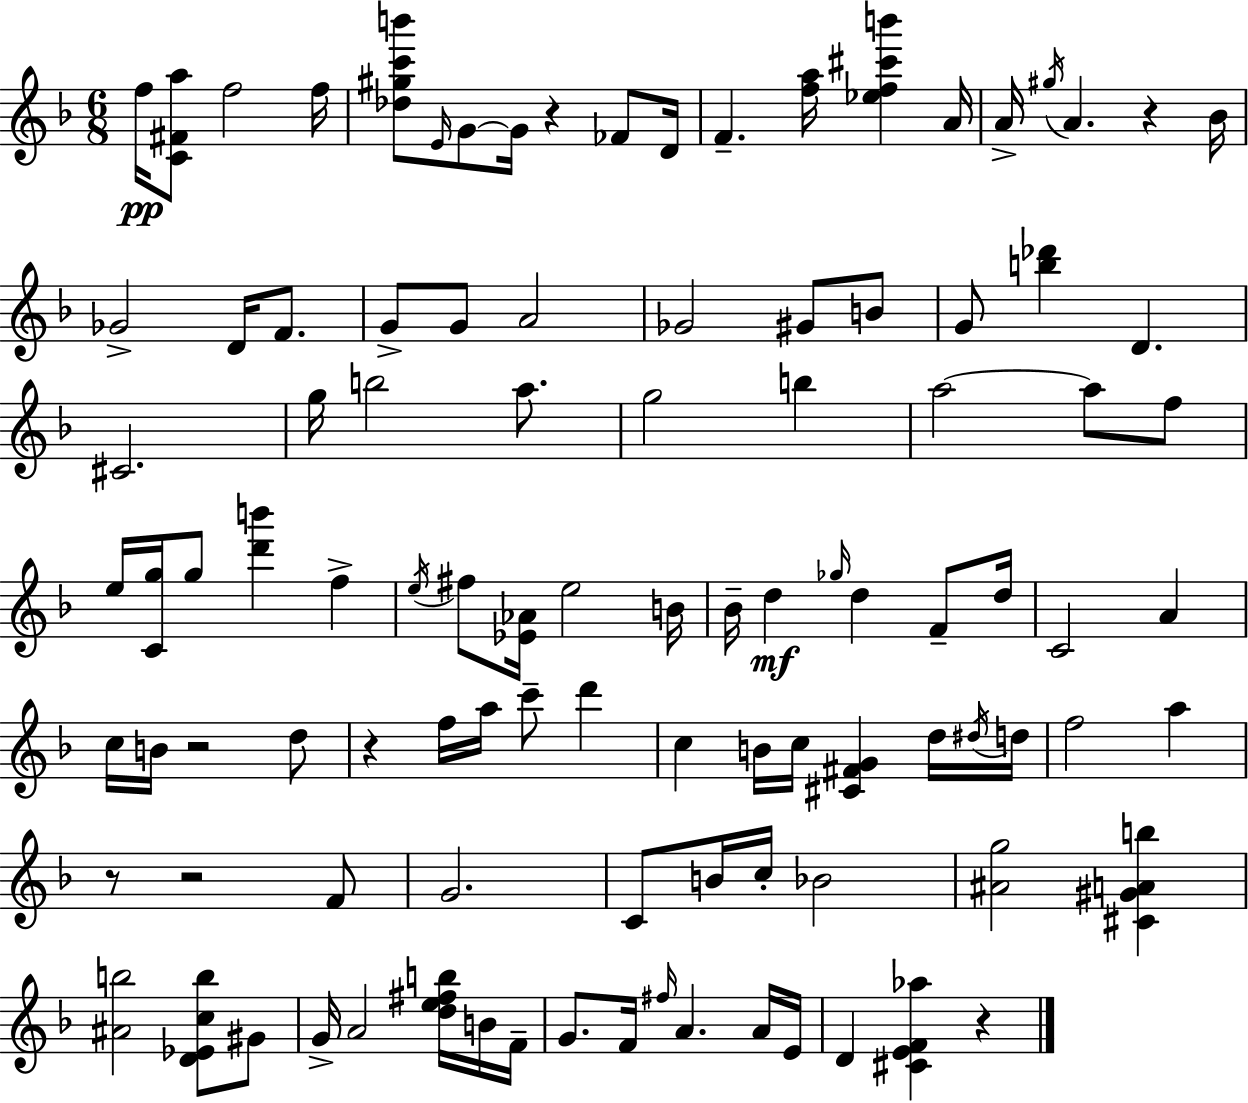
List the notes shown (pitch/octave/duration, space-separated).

F5/s [C4,F#4,A5]/e F5/h F5/s [Db5,G#5,C6,B6]/e {E4/s} G4/e G4/s R/q Fb4/e D4/s F4/q. [F5,A5]/s [Eb5,F5,C#6,B6]/q A4/s A4/s {G#5/s} A4/q. R/q Bb4/s Gb4/h D4/s F4/e. G4/e G4/e A4/h Gb4/h G#4/e B4/e G4/e [B5,Db6]/q D4/q. C#4/h. G5/s B5/h A5/e. G5/h B5/q A5/h A5/e F5/e E5/s [C4,G5]/s G5/e [D6,B6]/q F5/q {E5/s} F#5/e [Eb4,Ab4]/s E5/h B4/s Bb4/s D5/q {Gb5/s} D5/q F4/e D5/s C4/h A4/q C5/s B4/s R/h D5/e R/q F5/s A5/s C6/e D6/q C5/q B4/s C5/s [C#4,F#4,G4]/q D5/s {D#5/s} D5/s F5/h A5/q R/e R/h F4/e G4/h. C4/e B4/s C5/s Bb4/h [A#4,G5]/h [C#4,G#4,A4,B5]/q [A#4,B5]/h [D4,Eb4,C5,B5]/e G#4/e G4/s A4/h [D5,E5,F#5,B5]/s B4/s F4/s G4/e. F4/s {F#5/s} A4/q. A4/s E4/s D4/q [C#4,E4,F4,Ab5]/q R/q